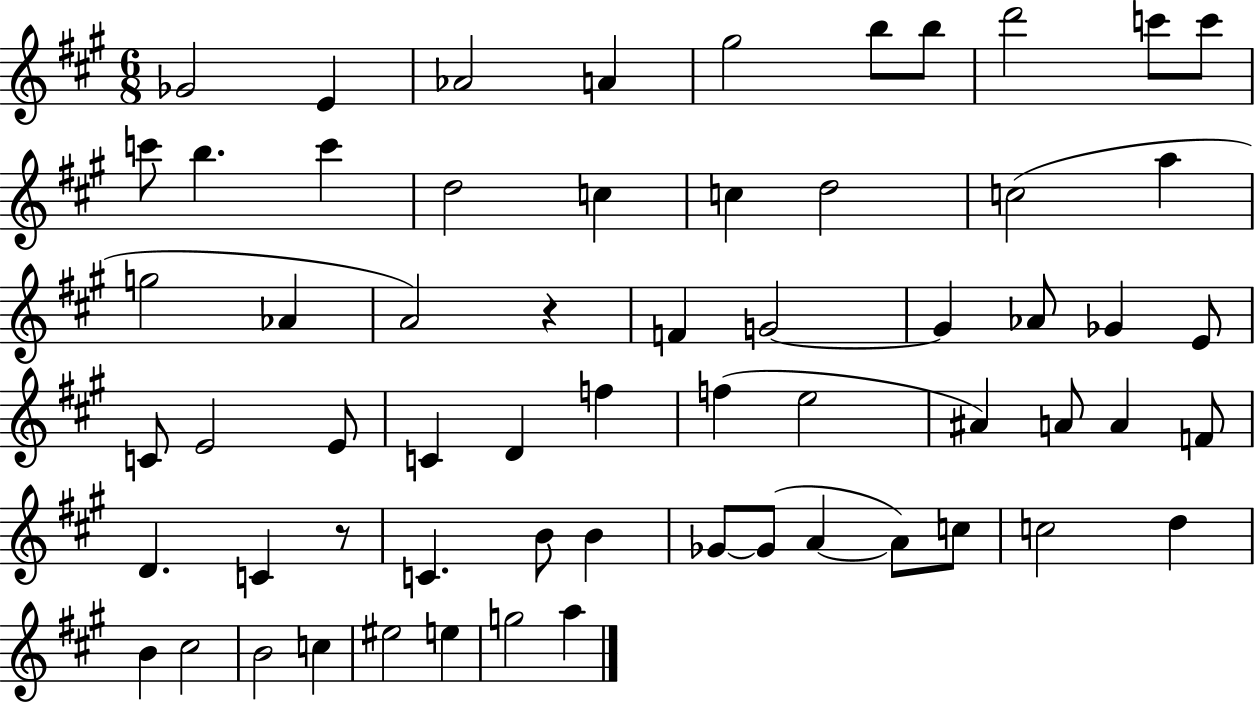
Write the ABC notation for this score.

X:1
T:
M:6/8
L:1/8
K:A
_G4 E2 | _A4 =A2 | g4 b b | d'4 =c' =c' |
=c' b3 =c'2 | d4 =c2 | =c2 d4 | (=c4 a2 |
=g4 _A2 | A4) z2 | =F2 =G4- | =G2 _A _G2 E |
=C E4 E | =C2 D2 =f2 | (=f2 e4 | ^A2) =A =A2 =F |
D3 =C2 z | =C3 B B2 | _G- (_G A2- A) =c | =c4 d2 |
B2 c4 | B4 =c2 | ^e4 =e2 | =g4 a2 |]